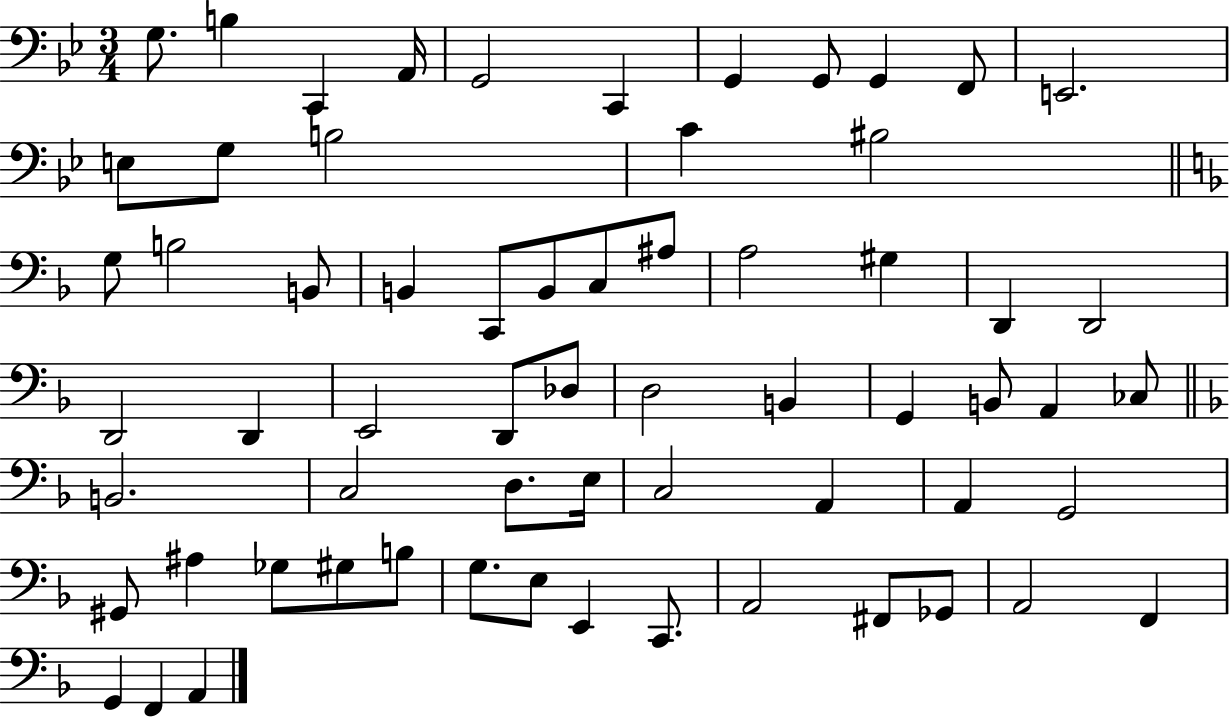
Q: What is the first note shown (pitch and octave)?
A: G3